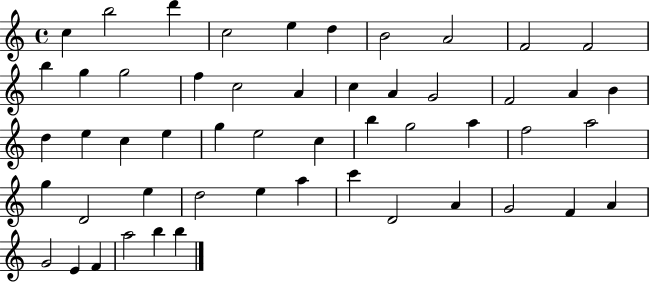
{
  \clef treble
  \time 4/4
  \defaultTimeSignature
  \key c \major
  c''4 b''2 d'''4 | c''2 e''4 d''4 | b'2 a'2 | f'2 f'2 | \break b''4 g''4 g''2 | f''4 c''2 a'4 | c''4 a'4 g'2 | f'2 a'4 b'4 | \break d''4 e''4 c''4 e''4 | g''4 e''2 c''4 | b''4 g''2 a''4 | f''2 a''2 | \break g''4 d'2 e''4 | d''2 e''4 a''4 | c'''4 d'2 a'4 | g'2 f'4 a'4 | \break g'2 e'4 f'4 | a''2 b''4 b''4 | \bar "|."
}